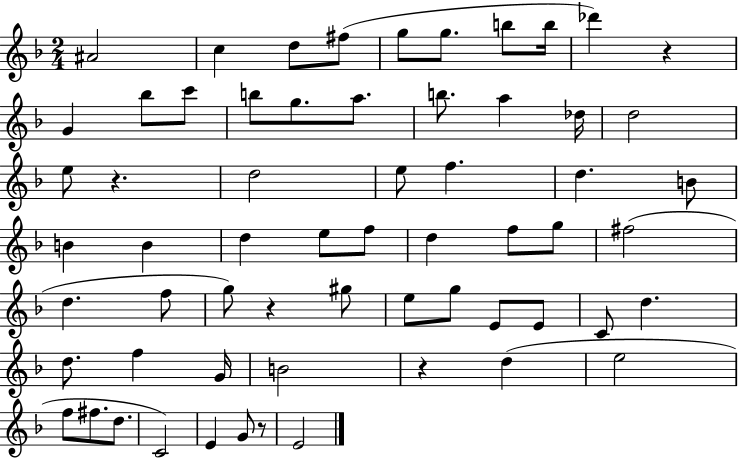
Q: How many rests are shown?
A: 5